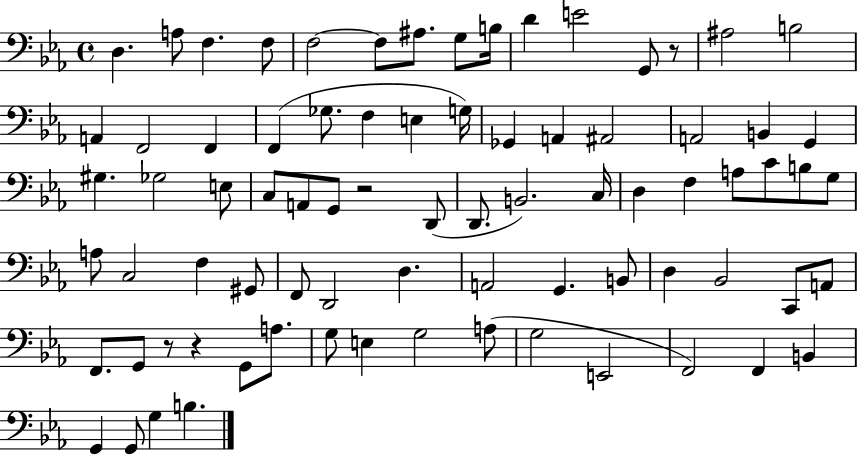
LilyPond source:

{
  \clef bass
  \time 4/4
  \defaultTimeSignature
  \key ees \major
  d4. a8 f4. f8 | f2~ f8 ais8. g8 b16 | d'4 e'2 g,8 r8 | ais2 b2 | \break a,4 f,2 f,4 | f,4( ges8. f4 e4 g16) | ges,4 a,4 ais,2 | a,2 b,4 g,4 | \break gis4. ges2 e8 | c8 a,8 g,8 r2 d,8( | d,8. b,2.) c16 | d4 f4 a8 c'8 b8 g8 | \break a8 c2 f4 gis,8 | f,8 d,2 d4. | a,2 g,4. b,8 | d4 bes,2 c,8 a,8 | \break f,8. g,8 r8 r4 g,8 a8. | g8 e4 g2 a8( | g2 e,2 | f,2) f,4 b,4 | \break g,4 g,8 g4 b4. | \bar "|."
}